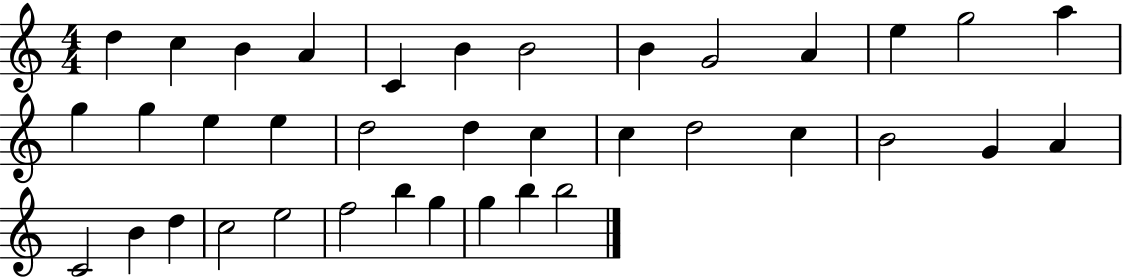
{
  \clef treble
  \numericTimeSignature
  \time 4/4
  \key c \major
  d''4 c''4 b'4 a'4 | c'4 b'4 b'2 | b'4 g'2 a'4 | e''4 g''2 a''4 | \break g''4 g''4 e''4 e''4 | d''2 d''4 c''4 | c''4 d''2 c''4 | b'2 g'4 a'4 | \break c'2 b'4 d''4 | c''2 e''2 | f''2 b''4 g''4 | g''4 b''4 b''2 | \break \bar "|."
}